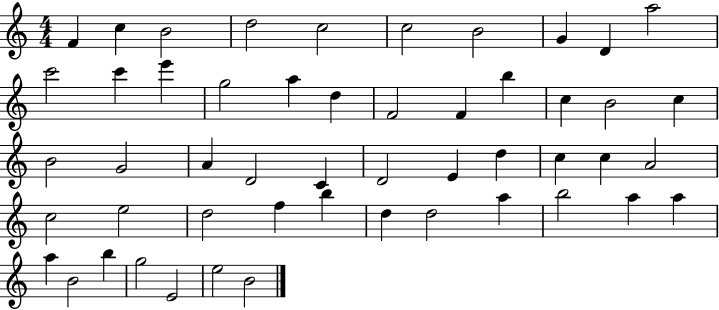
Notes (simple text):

F4/q C5/q B4/h D5/h C5/h C5/h B4/h G4/q D4/q A5/h C6/h C6/q E6/q G5/h A5/q D5/q F4/h F4/q B5/q C5/q B4/h C5/q B4/h G4/h A4/q D4/h C4/q D4/h E4/q D5/q C5/q C5/q A4/h C5/h E5/h D5/h F5/q B5/q D5/q D5/h A5/q B5/h A5/q A5/q A5/q B4/h B5/q G5/h E4/h E5/h B4/h